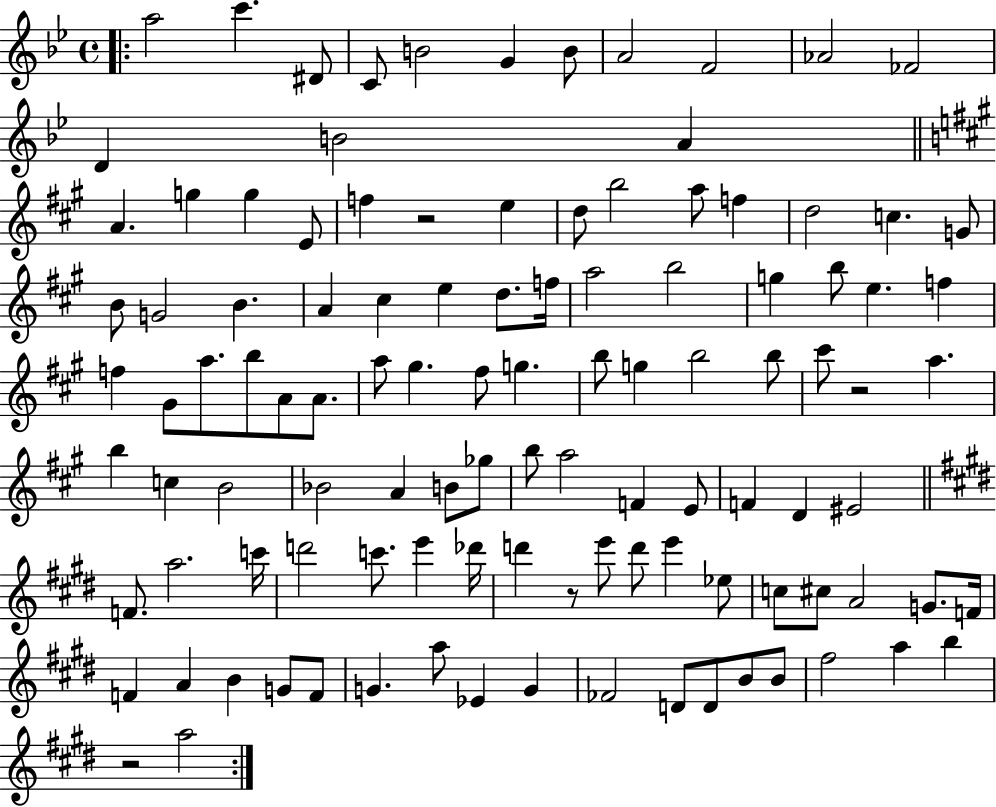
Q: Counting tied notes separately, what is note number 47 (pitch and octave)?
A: A4